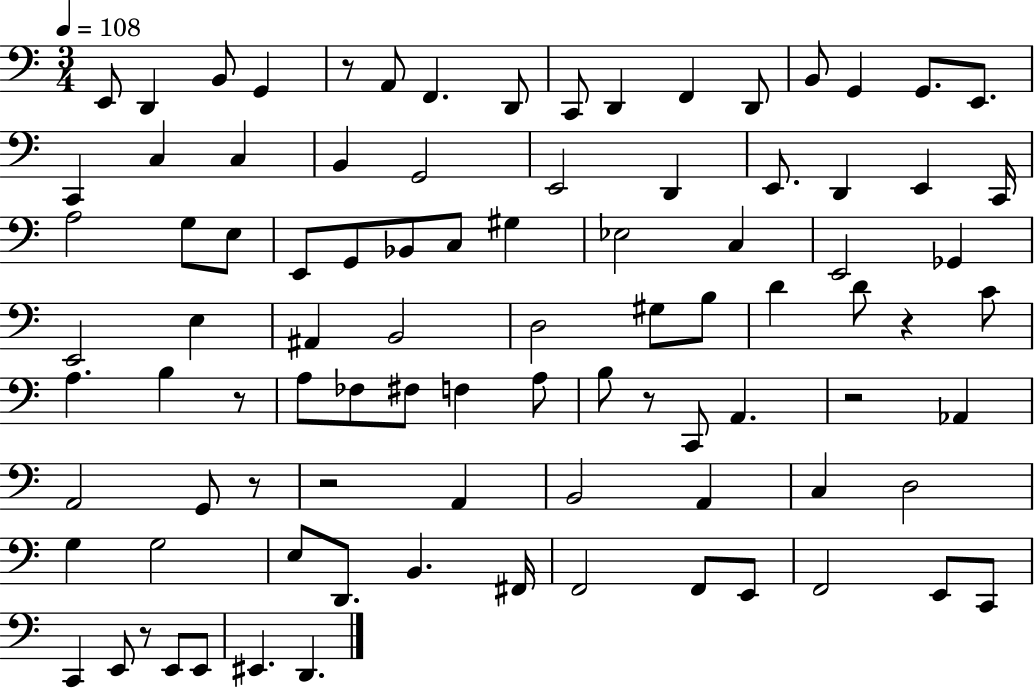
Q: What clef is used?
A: bass